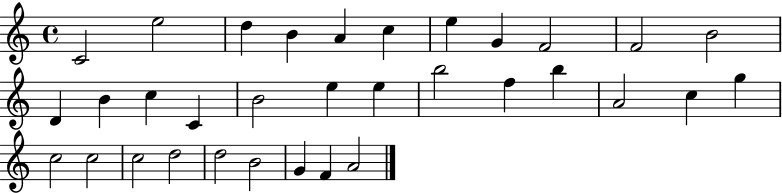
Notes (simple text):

C4/h E5/h D5/q B4/q A4/q C5/q E5/q G4/q F4/h F4/h B4/h D4/q B4/q C5/q C4/q B4/h E5/q E5/q B5/h F5/q B5/q A4/h C5/q G5/q C5/h C5/h C5/h D5/h D5/h B4/h G4/q F4/q A4/h